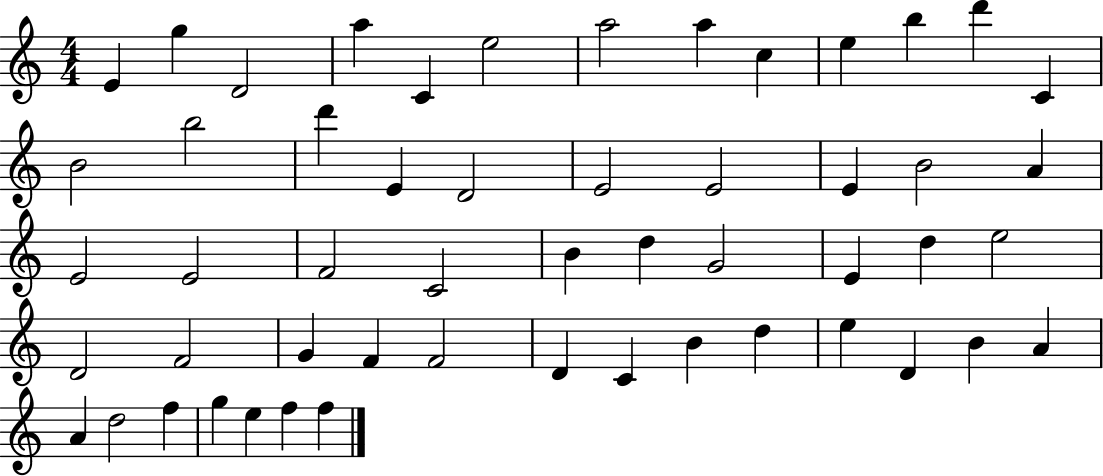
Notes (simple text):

E4/q G5/q D4/h A5/q C4/q E5/h A5/h A5/q C5/q E5/q B5/q D6/q C4/q B4/h B5/h D6/q E4/q D4/h E4/h E4/h E4/q B4/h A4/q E4/h E4/h F4/h C4/h B4/q D5/q G4/h E4/q D5/q E5/h D4/h F4/h G4/q F4/q F4/h D4/q C4/q B4/q D5/q E5/q D4/q B4/q A4/q A4/q D5/h F5/q G5/q E5/q F5/q F5/q